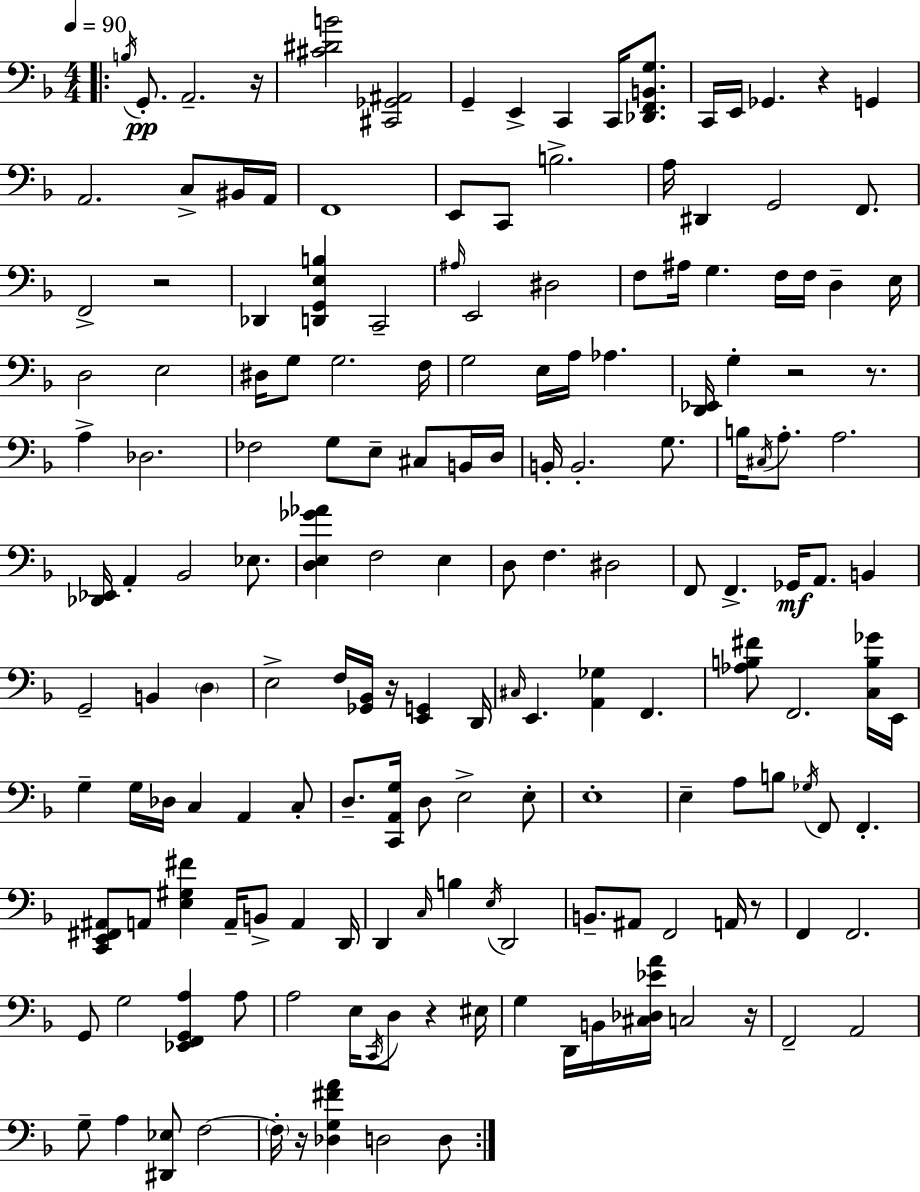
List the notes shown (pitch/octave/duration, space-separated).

{B3/s} G2/e. A2/h. R/s [C#4,D#4,B4]/h [C#2,Gb2,A#2]/h G2/q E2/q C2/q C2/s [Db2,F2,B2,G3]/e. C2/s E2/s Gb2/q. R/q G2/q A2/h. C3/e B#2/s A2/s F2/w E2/e C2/e B3/h. A3/s D#2/q G2/h F2/e. F2/h R/h Db2/q [D2,G2,E3,B3]/q C2/h {A#3/s} E2/h D#3/h F3/e A#3/s G3/q. F3/s F3/s D3/q E3/s D3/h E3/h D#3/s G3/e G3/h. F3/s G3/h E3/s A3/s Ab3/q. [D2,Eb2]/s G3/q R/h R/e. A3/q Db3/h. Fb3/h G3/e E3/e C#3/e B2/s D3/s B2/s B2/h. G3/e. B3/s {C#3/s} A3/e. A3/h. [Db2,Eb2]/s A2/q Bb2/h Eb3/e. [D3,E3,Gb4,Ab4]/q F3/h E3/q D3/e F3/q. D#3/h F2/e F2/q. Gb2/s A2/e. B2/q G2/h B2/q D3/q E3/h F3/s [Gb2,Bb2]/s R/s [E2,G2]/q D2/s {C#3/s} E2/q. [A2,Gb3]/q F2/q. [Ab3,B3,F#4]/e F2/h. [C3,B3,Gb4]/s E2/s G3/q G3/s Db3/s C3/q A2/q C3/e D3/e. [C2,A2,G3]/s D3/e E3/h E3/e E3/w E3/q A3/e B3/e {Gb3/s} F2/e F2/q. [C2,E2,F#2,A#2]/e A2/e [E3,G#3,F#4]/q A2/s B2/e A2/q D2/s D2/q {C3/s} B3/q {E3/s} D2/h B2/e. A#2/e F2/h A2/s R/e F2/q F2/h. G2/e G3/h [Eb2,F2,G2,A3]/q A3/e A3/h E3/s {C2/s} D3/e R/q E#3/s G3/q D2/s B2/s [C#3,Db3,Eb4,A4]/s C3/h R/s F2/h A2/h G3/e A3/q [D#2,Eb3]/e F3/h F3/s R/s [Db3,G3,F#4,A4]/q D3/h D3/e